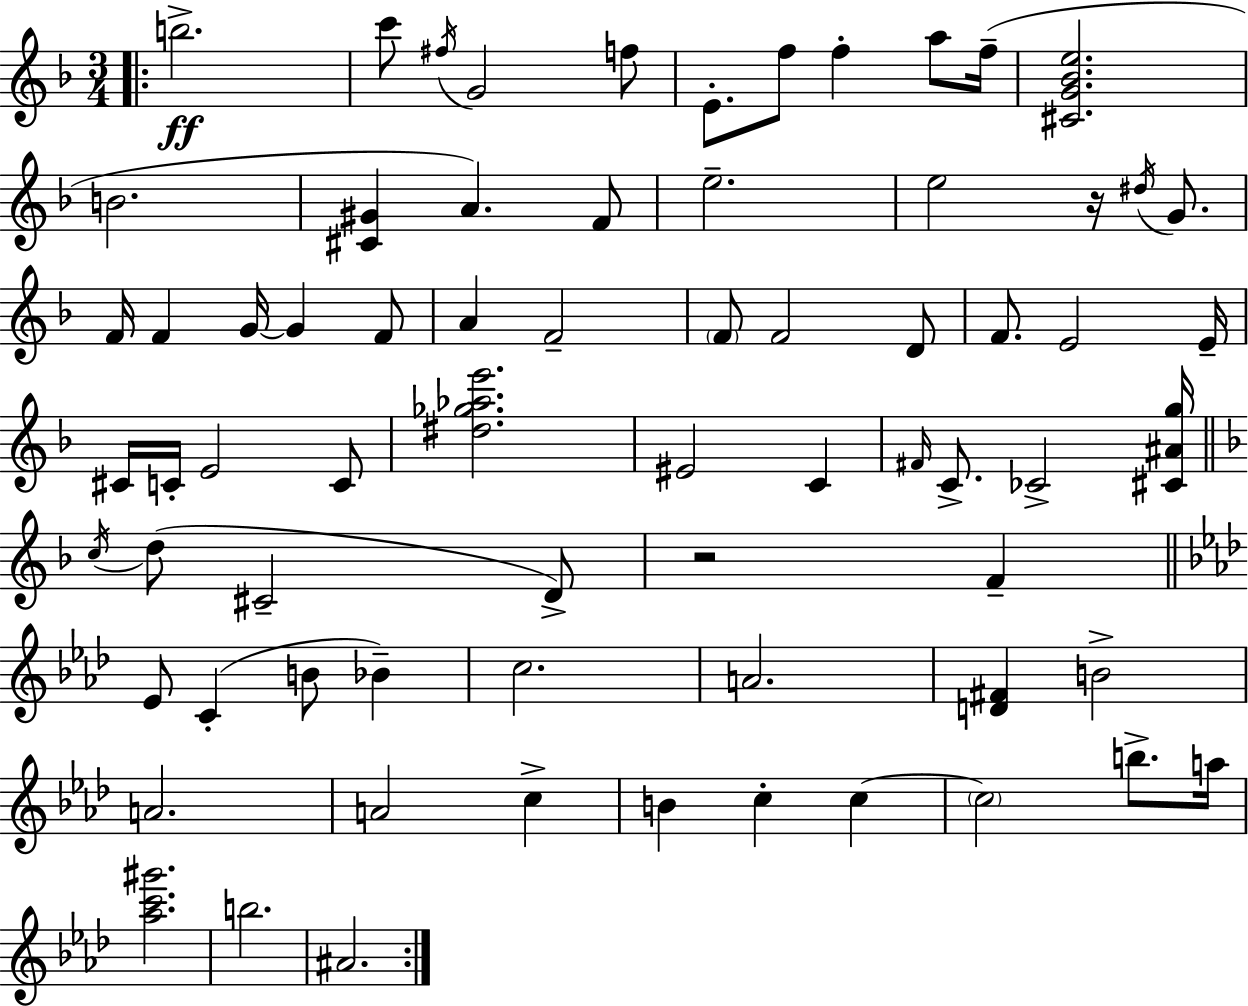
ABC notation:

X:1
T:
M:3/4
L:1/8
K:Dm
|: !ff!!accent!=b6 | c' {/^f/2} G4 =f | .E3/2 f .f2 a (!tenuto!f/2 | [^CGBe]6 |
=B6 | [^C^G]2 A3) F | !tenuto!e6 | e4 z/2 {/^d/2} G3/2 |
F/2 F2 G/2- G2 F | A2 !tenuto!F4 | F F4 D | F3/2 E4 !tenuto!E/2 |
^C/2 .=C/2 E4 =C | [^d_g_ae']6 | ^E4 C2 | {^F/2} !accent!C3/2 !accent!_C4 [^C^Ag]/2 ||
K:F
{/c/2} (d !tenuto!^C4 !accent!D) | z4 !tenuto!F2 ||
K:Fm
E (.C2 =B !tenuto!_B2) | c6 | =A6 | [=D^F]2 !accent!=B4 |
=A6 | =A4 !accent!c2 | =B2 .c2 c2- | c4 !accent!=b3/2 =a/2 |
[ac'^g']6 | =b6 | ^A6 :|